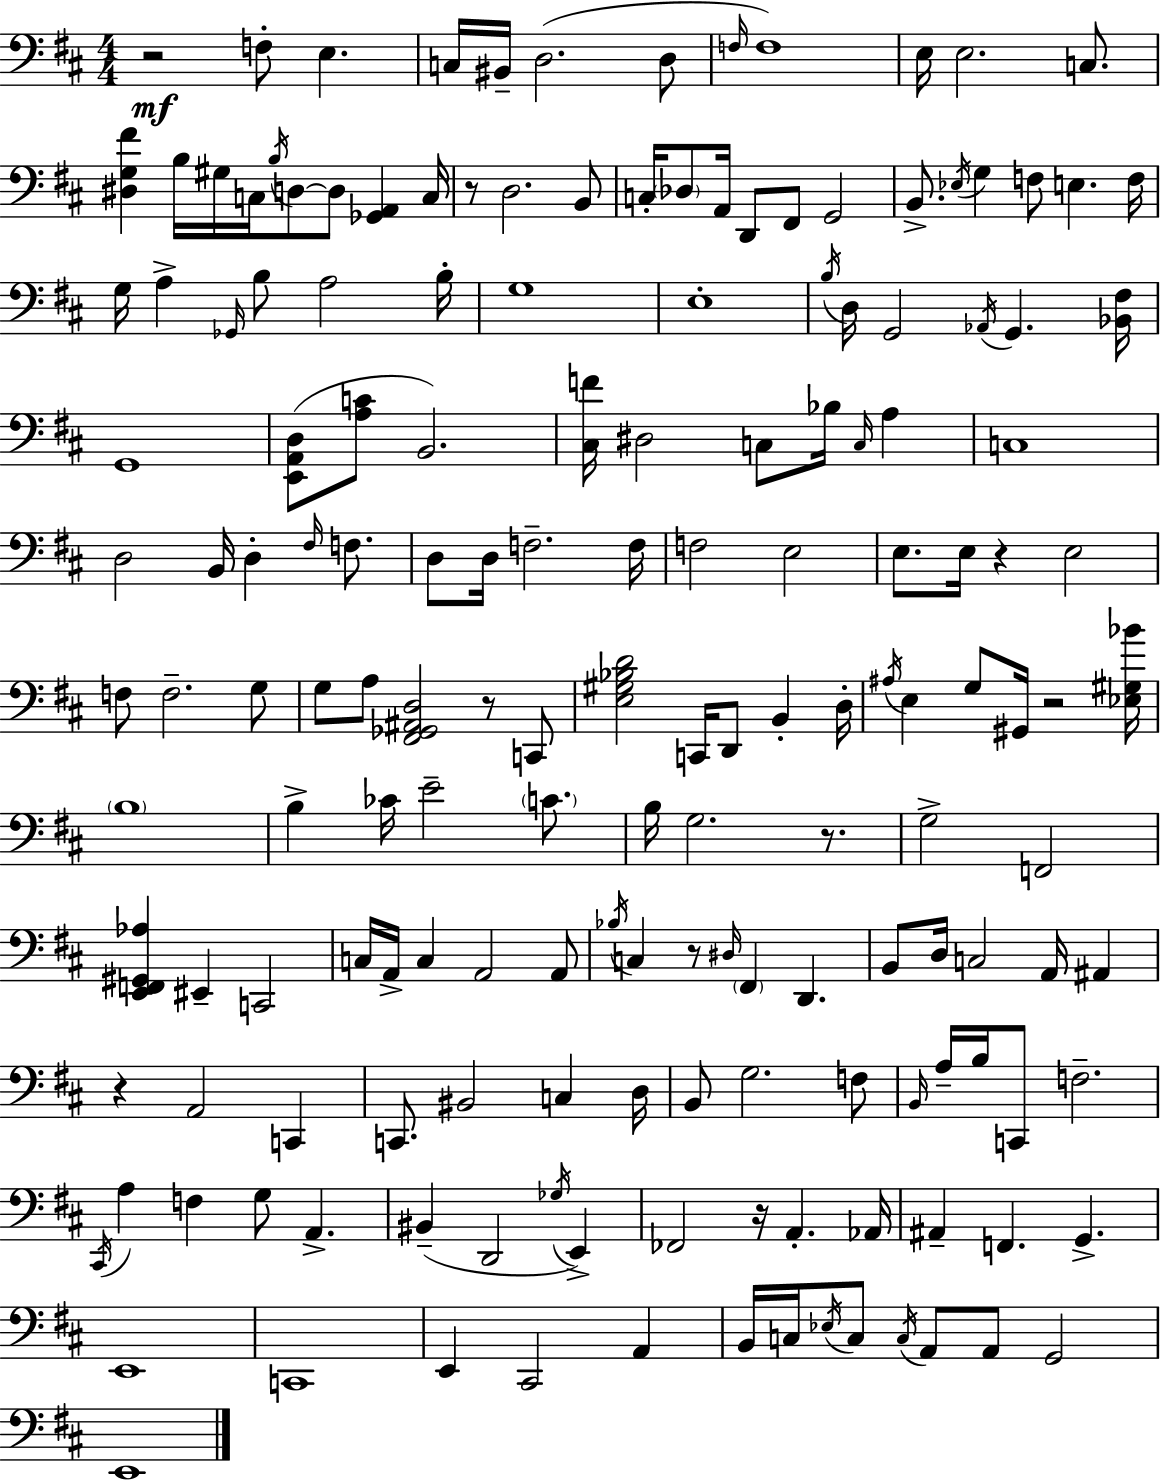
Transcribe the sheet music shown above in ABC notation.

X:1
T:
M:4/4
L:1/8
K:D clef=bass
!mf!z4 .=F, E,3 | =C,/2 !tenuto!^B,,/2 (D,6 D, | {=F,/2} =F,8) | E,/2 E,6 =C,3/2 |
[^D,G,F]2 B,/2 ^G,/2 =C,/2 {/B,/2} =D,- =D, [_G,,A,,]2 =C,/2 | z D,6 B,, | .=C,/2 _D, A,,/2 =D,, F,, G,,4 | !accent!B,,3/2 {/_E,/2} G,2 =F, =E,3 =F,/2 |
G,/2 !accent!A,2 {_G,,/2} B, A,4 .B,/2 | G,8 | .E,8 | {/B,/2} D,/2 G,,4 {/_A,,/2} G,,3 [_B,,F,]/2 |
G,,8 | ([E,,A,,D,] [A,=C] B,,6) | [C,=F]/2 ^D,4 =C, _B,/2 {=C,/2} A,2 | =C,8 |
D,4 B,,/2 .D,2 {F,/2} =F,3/2 | D, D,/2 !tenuto!=F,6 =F,/2 | =F,4 E,4 | E,3/2 E,/2 z2 E,4 |
=F, !tenuto!=F,6 G, | G, A, [F,,_G,,^A,,D,]4 z =C,, | [E,^G,_B,D]4 =C,,/2 D,, .=B,,2 .D,/2 | {/^A,/2} E,2 G, ^G,,/2 z4 [_E,^G,_B]/2 |
B,8 | !accent!B,2 _C/2 !tenuto!E4 =C3/2 | B,/2 G,6 z3/2 | !accent!G,4 =F,,4 |
[E,,=F,,^G,,_A,]2 !tenuto!^E,,2 =C,,4 | =C,/2 !accent!A,,/2 =C,2 A,,4 A,, | {/_B,/2} =C,2 z {^D,/2} F,,2 =D,,3 | B,, D,/2 =C,4 A,,/2 ^A,,2 |
z2 A,,4 =C,,2 | =C,,3/2 ^B,,4 =C,2 D,/2 | B,, G,6 =F, | {B,,/2} !tenuto!A,/2 B,/2 =C,, !tenuto!=F,6 |
{/C,,/2} A,2 =F,2 G, !accent!A,,3 | (!tenuto!^B,,2 D,,4 {/_G,/2} !accent!E,,2) | _F,,4 z/2 .A,,3 _A,,/2 | !tenuto!^A,,2 =F,,3 !accent!G,,3 |
E,,8 | =C,,8 | E,,2 C,,4 A,,2 | B,,/2 =C,/2 {/_E,/2} =C, {/=C,/2} A,, A,, G,,4 |
E,,8 |]